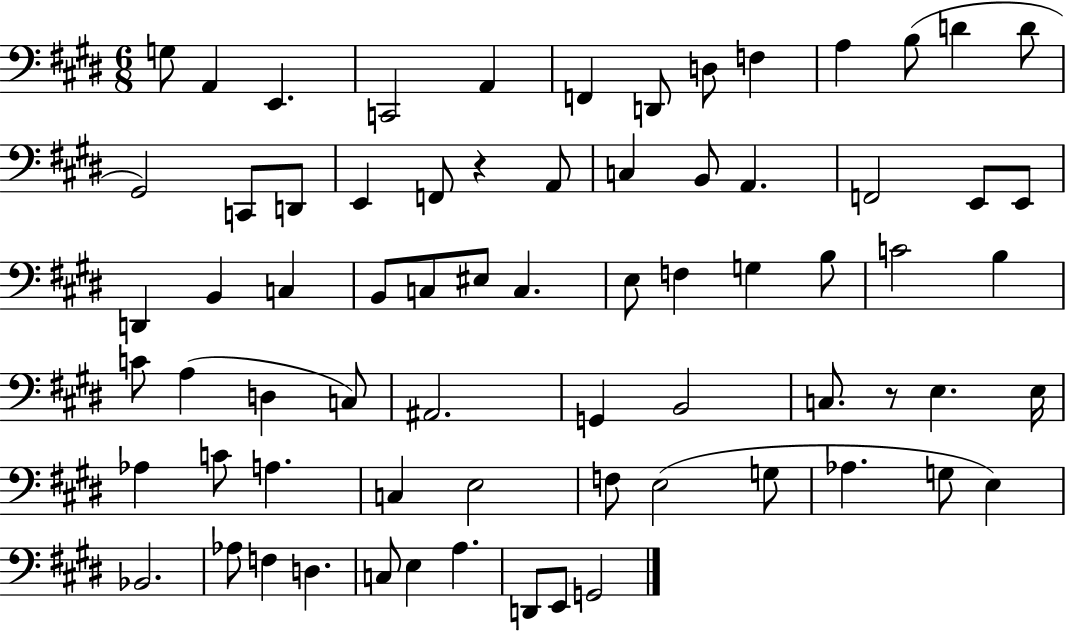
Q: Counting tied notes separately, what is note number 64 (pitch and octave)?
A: C3